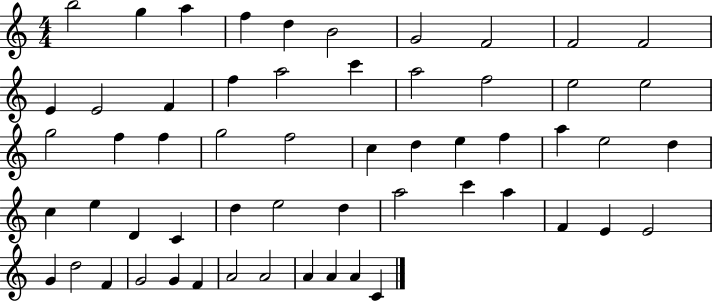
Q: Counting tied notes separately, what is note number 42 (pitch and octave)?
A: A5